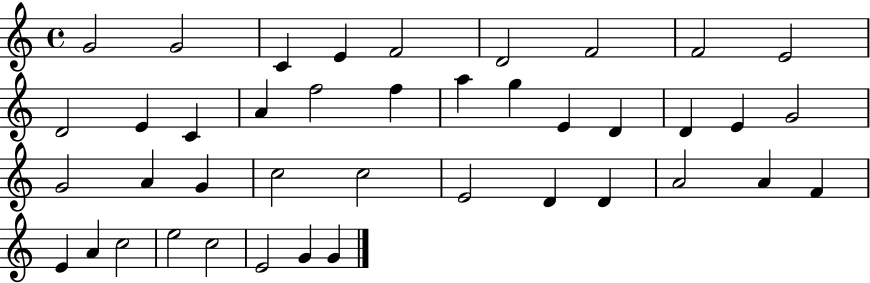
{
  \clef treble
  \time 4/4
  \defaultTimeSignature
  \key c \major
  g'2 g'2 | c'4 e'4 f'2 | d'2 f'2 | f'2 e'2 | \break d'2 e'4 c'4 | a'4 f''2 f''4 | a''4 g''4 e'4 d'4 | d'4 e'4 g'2 | \break g'2 a'4 g'4 | c''2 c''2 | e'2 d'4 d'4 | a'2 a'4 f'4 | \break e'4 a'4 c''2 | e''2 c''2 | e'2 g'4 g'4 | \bar "|."
}